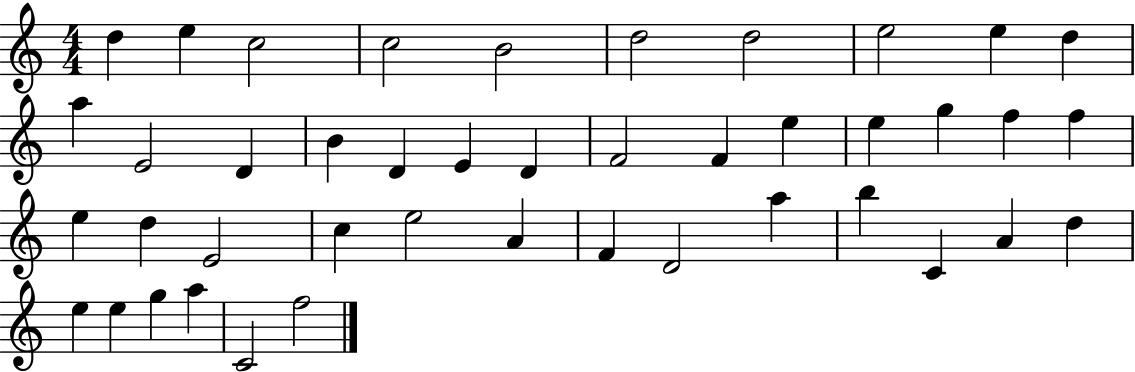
{
  \clef treble
  \numericTimeSignature
  \time 4/4
  \key c \major
  d''4 e''4 c''2 | c''2 b'2 | d''2 d''2 | e''2 e''4 d''4 | \break a''4 e'2 d'4 | b'4 d'4 e'4 d'4 | f'2 f'4 e''4 | e''4 g''4 f''4 f''4 | \break e''4 d''4 e'2 | c''4 e''2 a'4 | f'4 d'2 a''4 | b''4 c'4 a'4 d''4 | \break e''4 e''4 g''4 a''4 | c'2 f''2 | \bar "|."
}